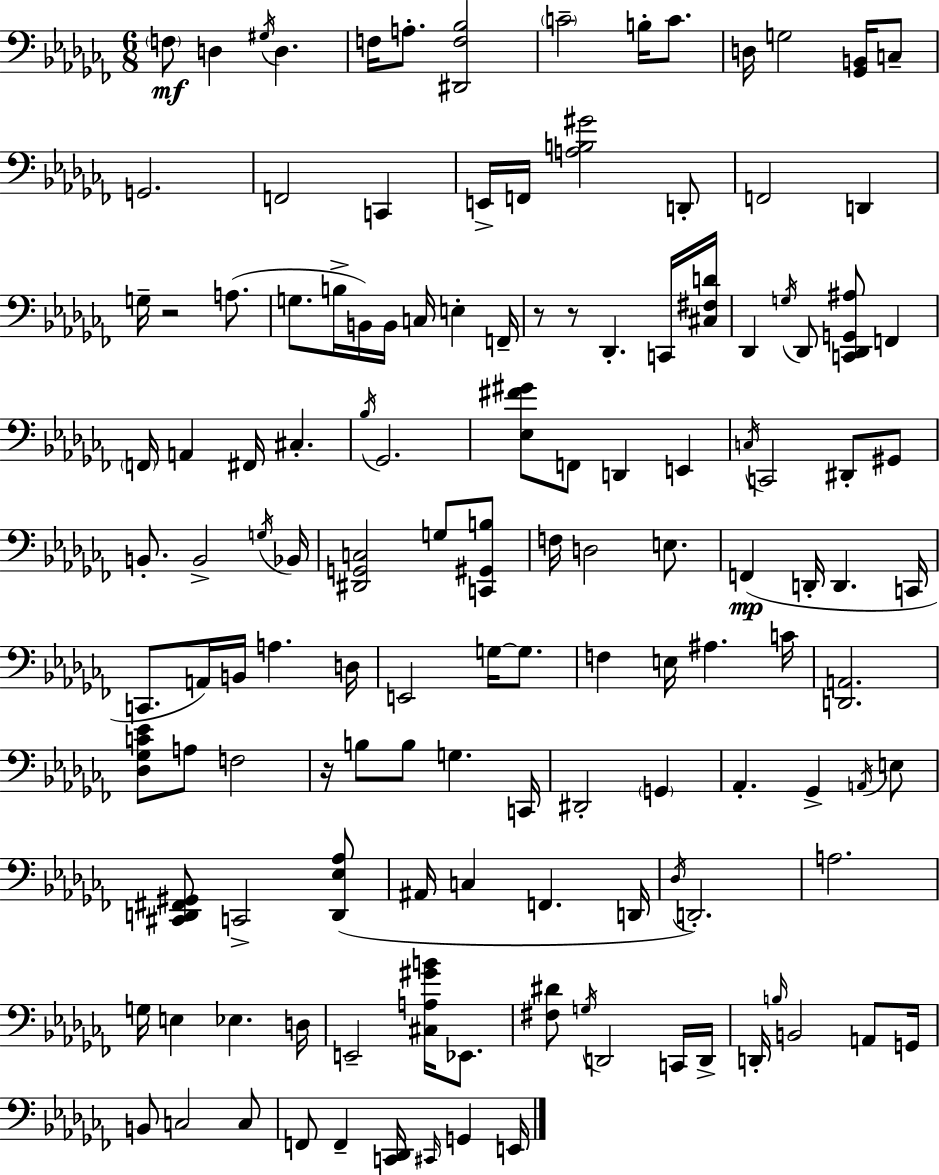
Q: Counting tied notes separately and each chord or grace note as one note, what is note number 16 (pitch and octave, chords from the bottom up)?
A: F2